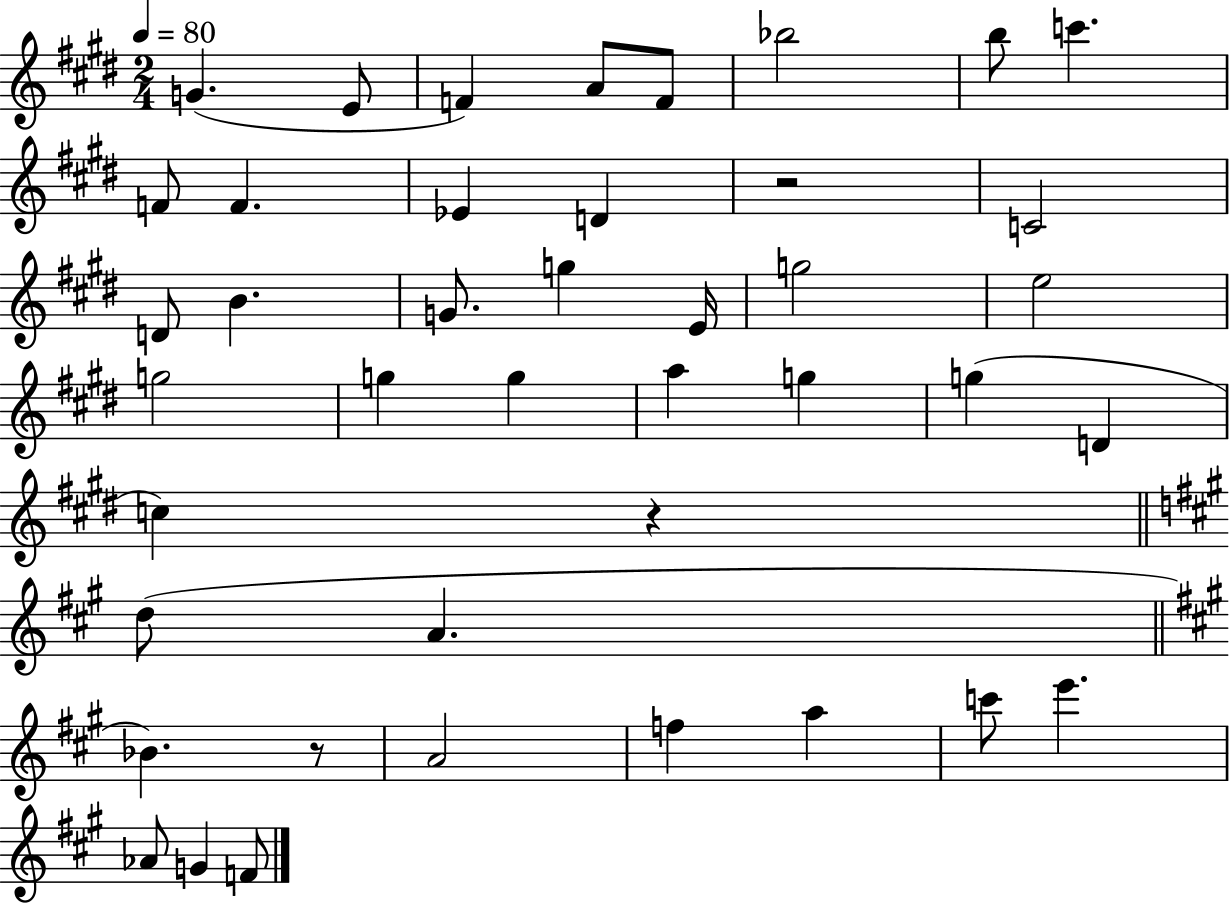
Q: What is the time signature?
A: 2/4